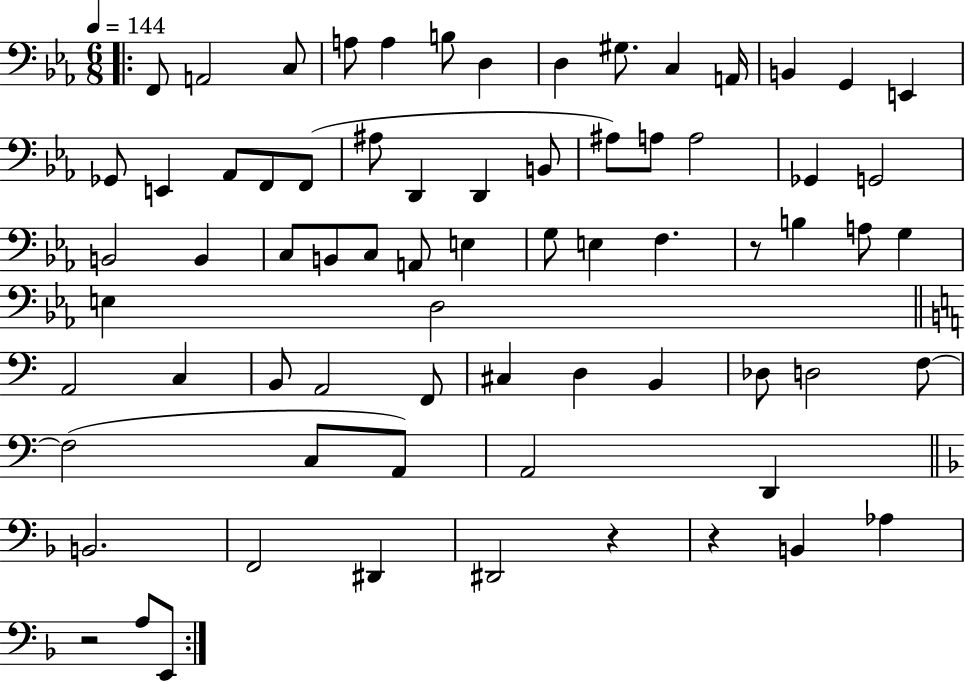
F2/e A2/h C3/e A3/e A3/q B3/e D3/q D3/q G#3/e. C3/q A2/s B2/q G2/q E2/q Gb2/e E2/q Ab2/e F2/e F2/e A#3/e D2/q D2/q B2/e A#3/e A3/e A3/h Gb2/q G2/h B2/h B2/q C3/e B2/e C3/e A2/e E3/q G3/e E3/q F3/q. R/e B3/q A3/e G3/q E3/q D3/h A2/h C3/q B2/e A2/h F2/e C#3/q D3/q B2/q Db3/e D3/h F3/e F3/h C3/e A2/e A2/h D2/q B2/h. F2/h D#2/q D#2/h R/q R/q B2/q Ab3/q R/h A3/e E2/e